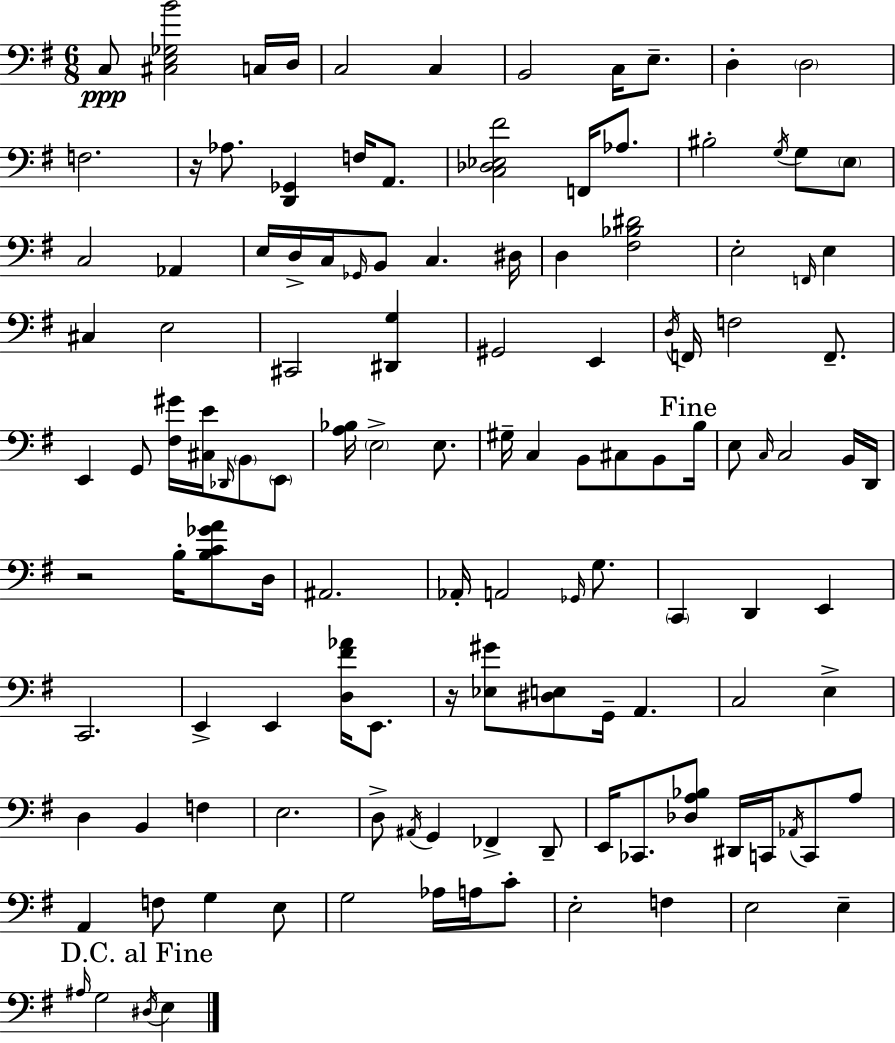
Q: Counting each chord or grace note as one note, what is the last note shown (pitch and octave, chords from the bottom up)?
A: E3